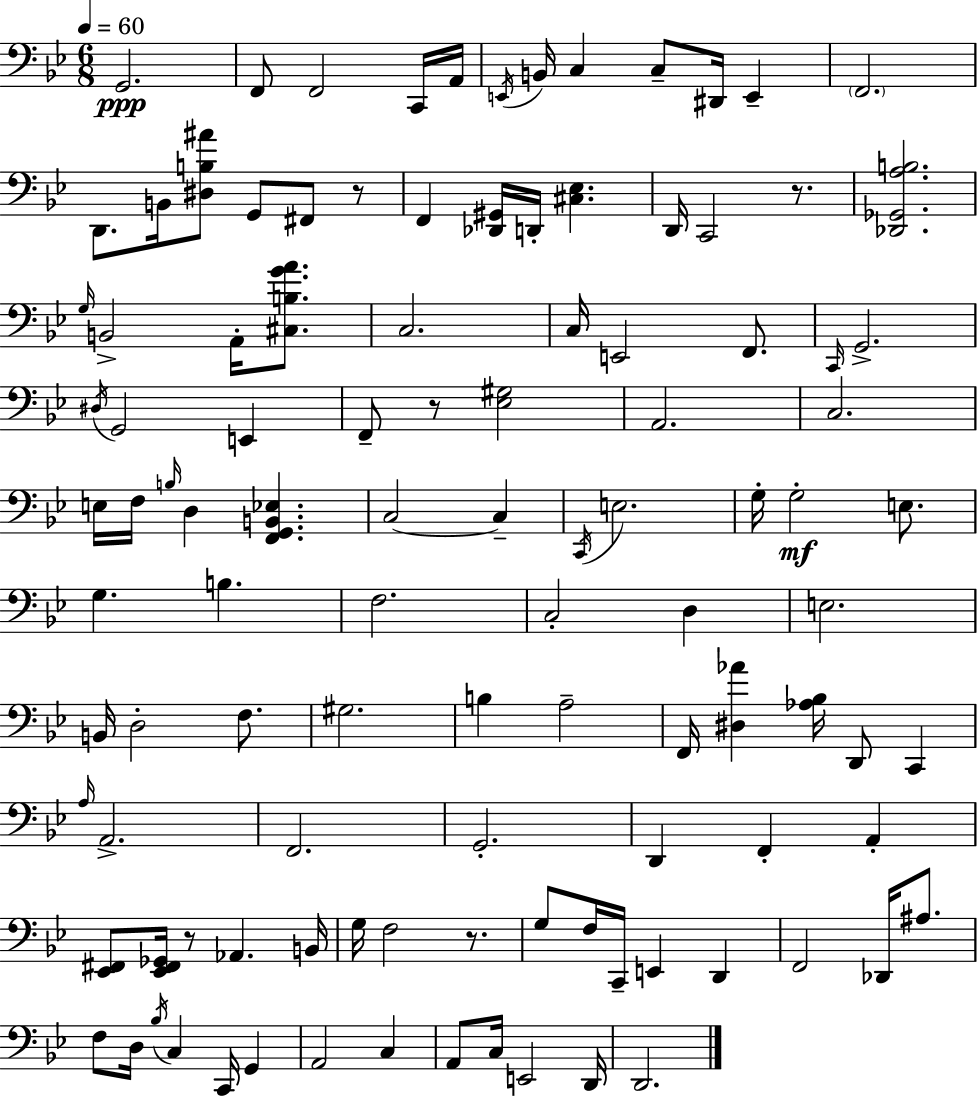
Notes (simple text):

G2/h. F2/e F2/h C2/s A2/s {E2/s} B2/s C3/q C3/e D#2/s E2/q F2/h. D2/e. B2/s [D#3,B3,A#4]/e G2/e F#2/e R/e F2/q [Db2,G#2]/s D2/s [C#3,Eb3]/q. D2/s C2/h R/e. [Db2,Gb2,A3,B3]/h. {G3/s} B2/h A2/s [C#3,B3,G4,A4]/e. C3/h. C3/s E2/h F2/e. {C2/s} G2/h. {D#3/s} G2/h E2/q F2/e R/e [Eb3,G#3]/h A2/h. C3/h. E3/s F3/s {B3/s} D3/q [F2,G2,B2,Eb3]/q. C3/h C3/q {C2/s} E3/h. G3/s G3/h E3/e. G3/q. B3/q. F3/h. C3/h D3/q E3/h. B2/s D3/h F3/e. G#3/h. B3/q A3/h F2/s [D#3,Ab4]/q [Ab3,Bb3]/s D2/e C2/q {A3/s} A2/h. F2/h. G2/h. D2/q F2/q A2/q [Eb2,F#2]/e [Eb2,F#2,Gb2]/s R/e Ab2/q. B2/s G3/s F3/h R/e. G3/e F3/s C2/s E2/q D2/q F2/h Db2/s A#3/e. F3/e D3/s {Bb3/s} C3/q C2/s G2/q A2/h C3/q A2/e C3/s E2/h D2/s D2/h.